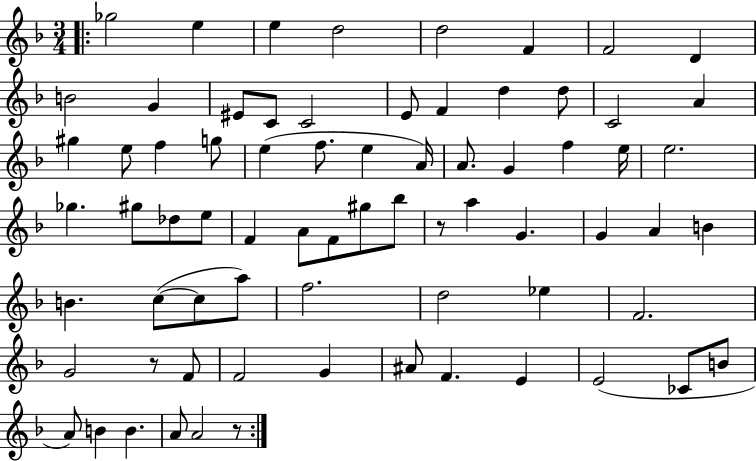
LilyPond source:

{
  \clef treble
  \numericTimeSignature
  \time 3/4
  \key f \major
  \repeat volta 2 { \bar ".|:" ges''2 e''4 | e''4 d''2 | d''2 f'4 | f'2 d'4 | \break b'2 g'4 | eis'8 c'8 c'2 | e'8 f'4 d''4 d''8 | c'2 a'4 | \break gis''4 e''8 f''4 g''8 | e''4( f''8. e''4 a'16) | a'8. g'4 f''4 e''16 | e''2. | \break ges''4. gis''8 des''8 e''8 | f'4 a'8 f'8 gis''8 bes''8 | r8 a''4 g'4. | g'4 a'4 b'4 | \break b'4. c''8~( c''8 a''8) | f''2. | d''2 ees''4 | f'2. | \break g'2 r8 f'8 | f'2 g'4 | ais'8 f'4. e'4 | e'2( ces'8 b'8 | \break a'8) b'4 b'4. | a'8 a'2 r8 | }
}